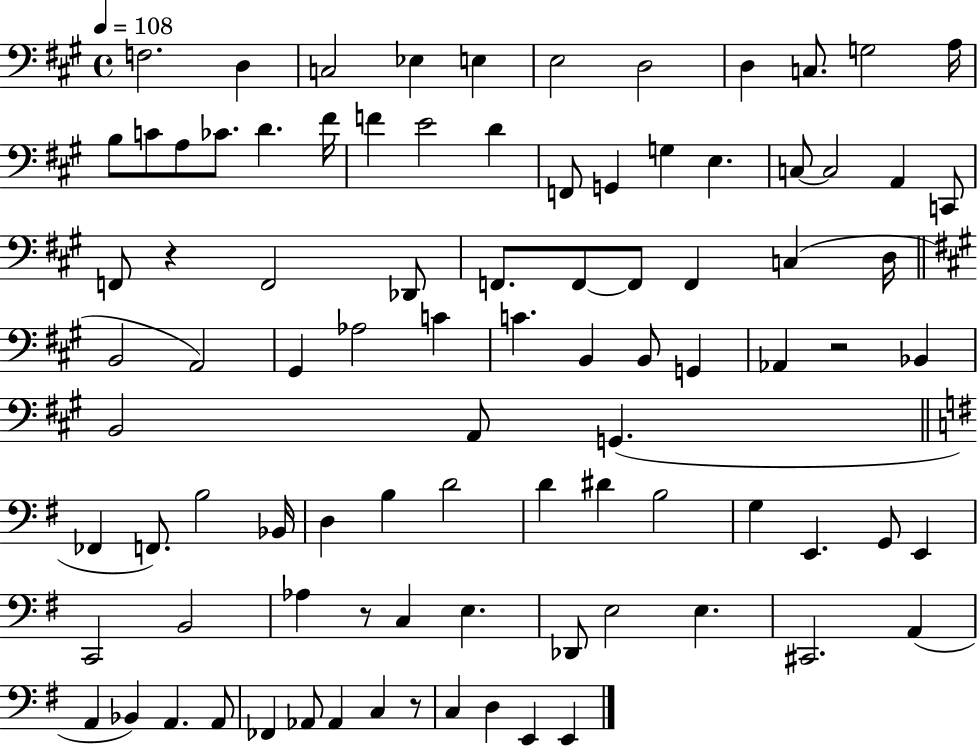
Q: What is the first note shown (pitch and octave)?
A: F3